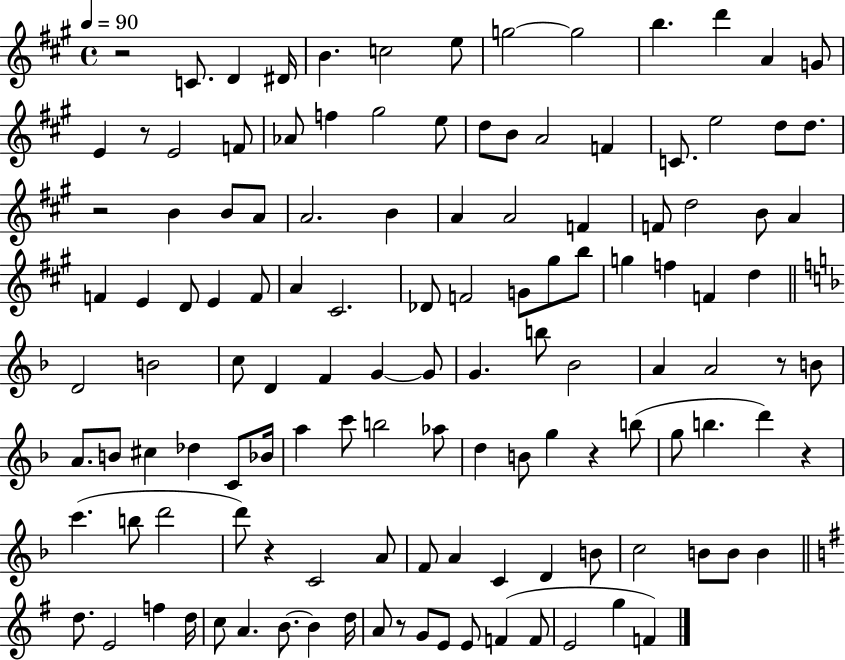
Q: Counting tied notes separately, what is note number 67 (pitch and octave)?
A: A4